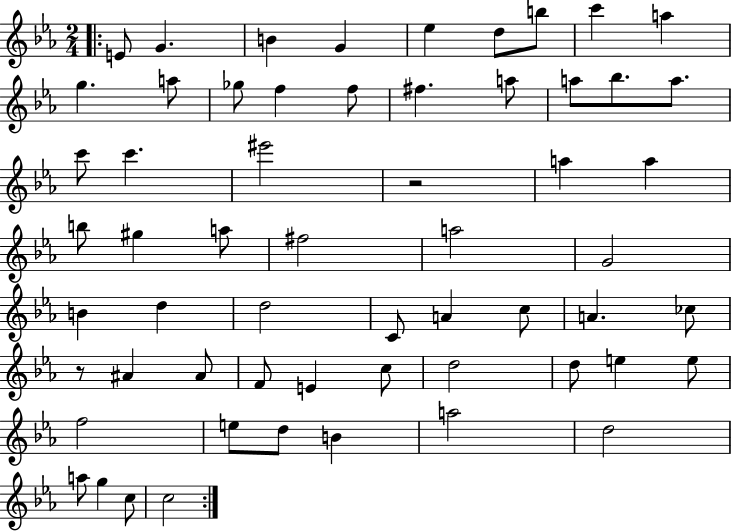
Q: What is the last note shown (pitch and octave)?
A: C5